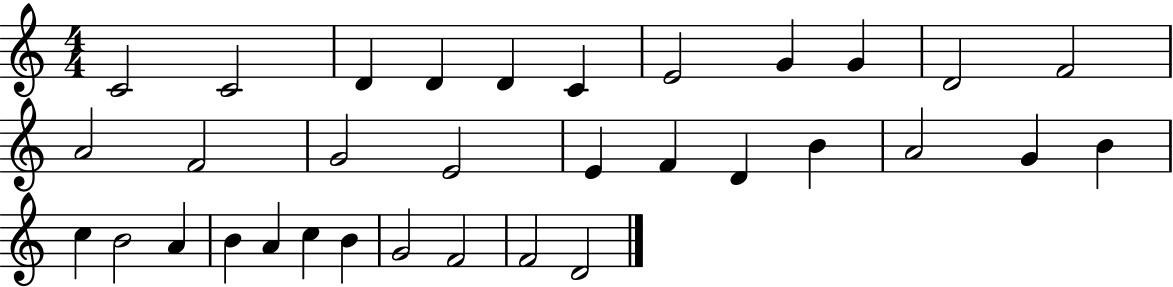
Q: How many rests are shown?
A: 0